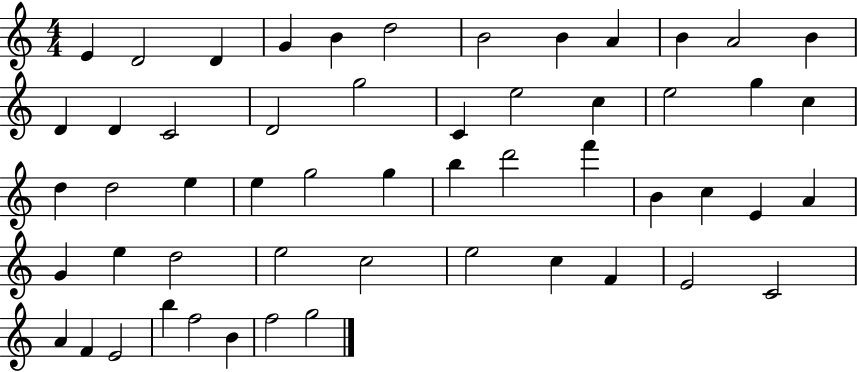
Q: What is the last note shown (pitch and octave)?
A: G5